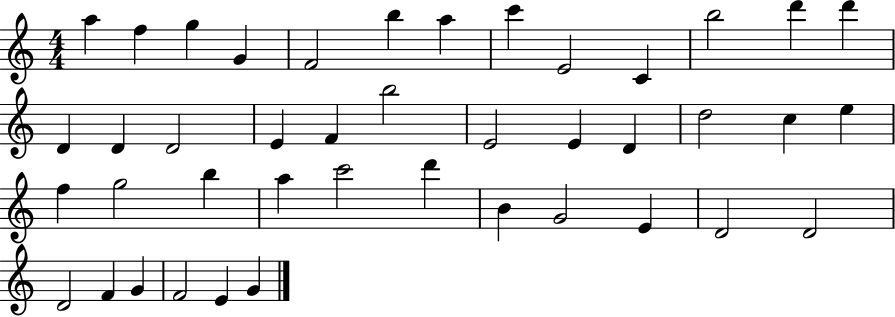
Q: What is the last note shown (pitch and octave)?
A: G4